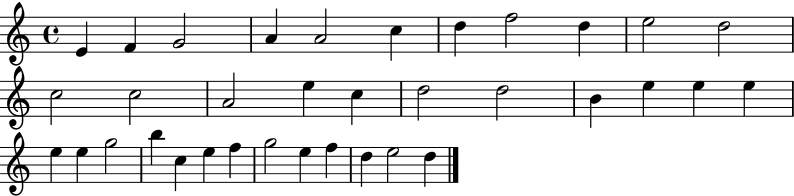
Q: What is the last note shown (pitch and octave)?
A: D5